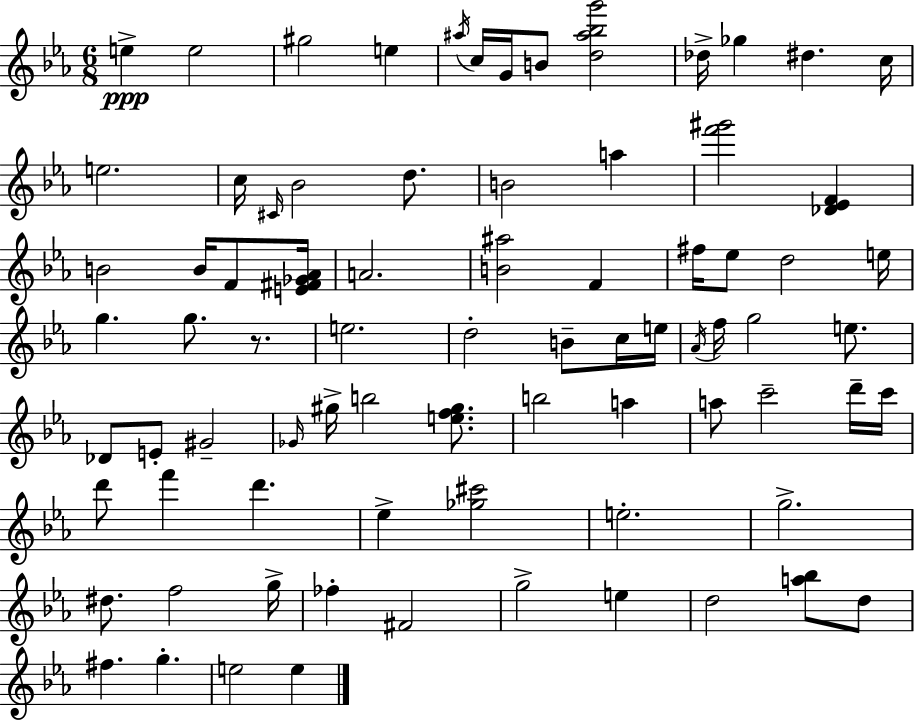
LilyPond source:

{
  \clef treble
  \numericTimeSignature
  \time 6/8
  \key ees \major
  e''4->\ppp e''2 | gis''2 e''4 | \acciaccatura { ais''16 } c''16 g'16 b'8 <d'' ais'' bes'' g'''>2 | des''16-> ges''4 dis''4. c''16 | \break e''2. | c''16 \grace { cis'16 } bes'2 d''8. | b'2 a''4 | <f''' gis'''>2 <des' ees' f'>4 | \break b'2 b'16 f'8 <e' fis' ges' aes'>16 | a'2. | <b' ais''>2 f'4 | fis''16 ees''8 d''2 e''16 | \break g''4. g''8. r8. | e''2. | d''2-. b'8-- c''16 e''16 | \acciaccatura { aes'16 } f''16 g''2 e''8. | \break des'8 e'8-. gis'2-- | \grace { ges'16 } gis''16-> b''2 <e'' f'' gis''>8. | b''2 a''4 | a''8 c'''2-- d'''16-- c'''16 | \break d'''8 f'''4 d'''4. | ees''4-> <ges'' cis'''>2 | e''2.-. | g''2.-> | \break dis''8. f''2 g''16-> | fes''4-. fis'2 | g''2-> e''4 | d''2 <a'' bes''>8 d''8 | \break fis''4. g''4.-. | e''2 e''4 | \bar "|."
}